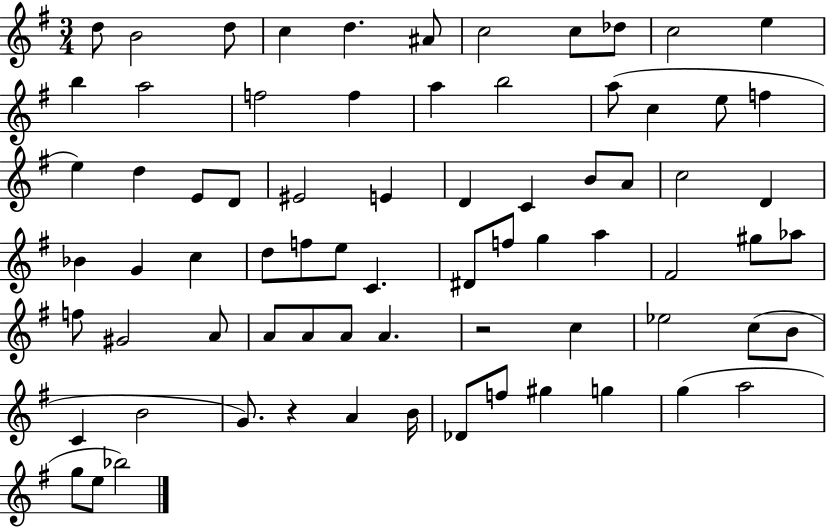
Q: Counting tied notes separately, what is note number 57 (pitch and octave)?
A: C5